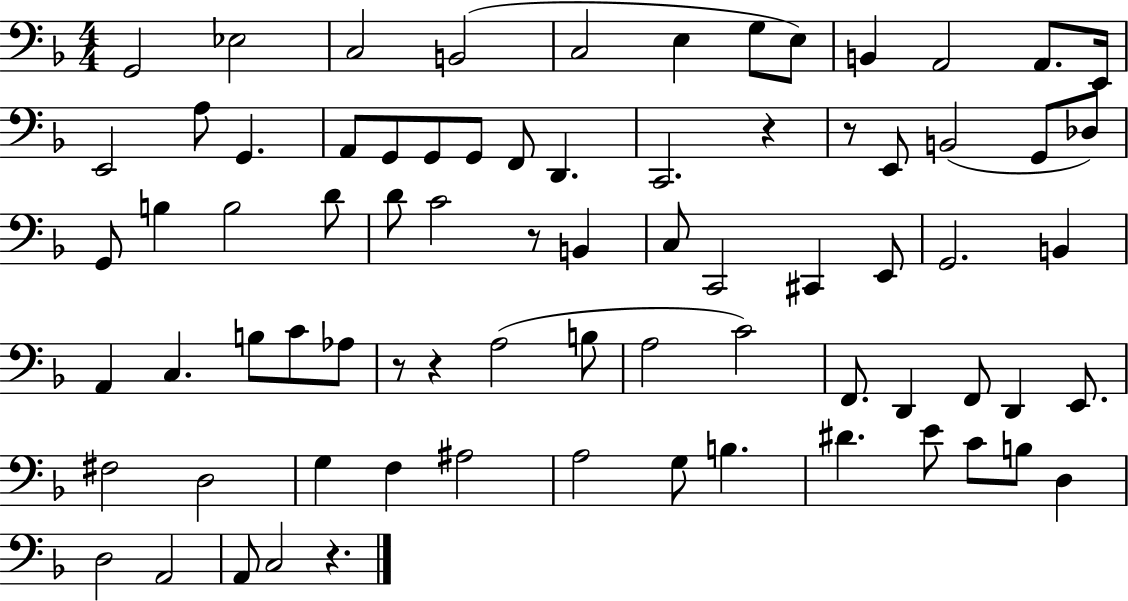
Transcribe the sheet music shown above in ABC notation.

X:1
T:
M:4/4
L:1/8
K:F clef=bass
G,,4 _E,4 | C,4 (=B,,4 | C,4 E,2 G, E,) | =B,,2 A,,4 A,,3/2 E,,/2 |
E,,4 A, G,,3 | A,, G,, G,, G,, F,, D,,3 | C,,6 z2 | z E,, (=B,,4 G,, _D,) |
G,, =B,2 =B,4 D | D C4 z =B,,2 | C, C,,4 ^C,,2 E,, | G,,6 =B,,2 |
A,,2 C,3 =B, C _A, | z z2 (A,4 =B, | A,4 C4) | F,,3/2 D,,2 F,, D,,2 E,,3/2 |
^F,4 D,4 | G,2 F,2 ^A,4 | A,4 G, =B,3 | ^D3 E C =B, =D,2 |
D,4 A,,4 | A,, C,4 z3 |]